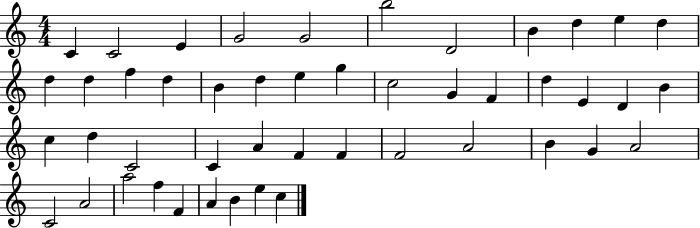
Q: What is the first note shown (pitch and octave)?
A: C4